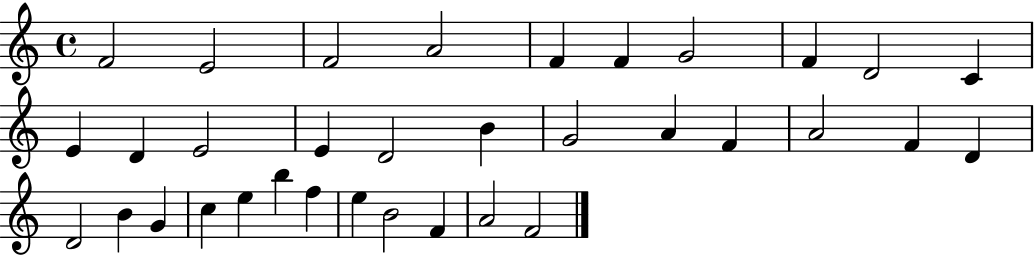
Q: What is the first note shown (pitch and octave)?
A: F4